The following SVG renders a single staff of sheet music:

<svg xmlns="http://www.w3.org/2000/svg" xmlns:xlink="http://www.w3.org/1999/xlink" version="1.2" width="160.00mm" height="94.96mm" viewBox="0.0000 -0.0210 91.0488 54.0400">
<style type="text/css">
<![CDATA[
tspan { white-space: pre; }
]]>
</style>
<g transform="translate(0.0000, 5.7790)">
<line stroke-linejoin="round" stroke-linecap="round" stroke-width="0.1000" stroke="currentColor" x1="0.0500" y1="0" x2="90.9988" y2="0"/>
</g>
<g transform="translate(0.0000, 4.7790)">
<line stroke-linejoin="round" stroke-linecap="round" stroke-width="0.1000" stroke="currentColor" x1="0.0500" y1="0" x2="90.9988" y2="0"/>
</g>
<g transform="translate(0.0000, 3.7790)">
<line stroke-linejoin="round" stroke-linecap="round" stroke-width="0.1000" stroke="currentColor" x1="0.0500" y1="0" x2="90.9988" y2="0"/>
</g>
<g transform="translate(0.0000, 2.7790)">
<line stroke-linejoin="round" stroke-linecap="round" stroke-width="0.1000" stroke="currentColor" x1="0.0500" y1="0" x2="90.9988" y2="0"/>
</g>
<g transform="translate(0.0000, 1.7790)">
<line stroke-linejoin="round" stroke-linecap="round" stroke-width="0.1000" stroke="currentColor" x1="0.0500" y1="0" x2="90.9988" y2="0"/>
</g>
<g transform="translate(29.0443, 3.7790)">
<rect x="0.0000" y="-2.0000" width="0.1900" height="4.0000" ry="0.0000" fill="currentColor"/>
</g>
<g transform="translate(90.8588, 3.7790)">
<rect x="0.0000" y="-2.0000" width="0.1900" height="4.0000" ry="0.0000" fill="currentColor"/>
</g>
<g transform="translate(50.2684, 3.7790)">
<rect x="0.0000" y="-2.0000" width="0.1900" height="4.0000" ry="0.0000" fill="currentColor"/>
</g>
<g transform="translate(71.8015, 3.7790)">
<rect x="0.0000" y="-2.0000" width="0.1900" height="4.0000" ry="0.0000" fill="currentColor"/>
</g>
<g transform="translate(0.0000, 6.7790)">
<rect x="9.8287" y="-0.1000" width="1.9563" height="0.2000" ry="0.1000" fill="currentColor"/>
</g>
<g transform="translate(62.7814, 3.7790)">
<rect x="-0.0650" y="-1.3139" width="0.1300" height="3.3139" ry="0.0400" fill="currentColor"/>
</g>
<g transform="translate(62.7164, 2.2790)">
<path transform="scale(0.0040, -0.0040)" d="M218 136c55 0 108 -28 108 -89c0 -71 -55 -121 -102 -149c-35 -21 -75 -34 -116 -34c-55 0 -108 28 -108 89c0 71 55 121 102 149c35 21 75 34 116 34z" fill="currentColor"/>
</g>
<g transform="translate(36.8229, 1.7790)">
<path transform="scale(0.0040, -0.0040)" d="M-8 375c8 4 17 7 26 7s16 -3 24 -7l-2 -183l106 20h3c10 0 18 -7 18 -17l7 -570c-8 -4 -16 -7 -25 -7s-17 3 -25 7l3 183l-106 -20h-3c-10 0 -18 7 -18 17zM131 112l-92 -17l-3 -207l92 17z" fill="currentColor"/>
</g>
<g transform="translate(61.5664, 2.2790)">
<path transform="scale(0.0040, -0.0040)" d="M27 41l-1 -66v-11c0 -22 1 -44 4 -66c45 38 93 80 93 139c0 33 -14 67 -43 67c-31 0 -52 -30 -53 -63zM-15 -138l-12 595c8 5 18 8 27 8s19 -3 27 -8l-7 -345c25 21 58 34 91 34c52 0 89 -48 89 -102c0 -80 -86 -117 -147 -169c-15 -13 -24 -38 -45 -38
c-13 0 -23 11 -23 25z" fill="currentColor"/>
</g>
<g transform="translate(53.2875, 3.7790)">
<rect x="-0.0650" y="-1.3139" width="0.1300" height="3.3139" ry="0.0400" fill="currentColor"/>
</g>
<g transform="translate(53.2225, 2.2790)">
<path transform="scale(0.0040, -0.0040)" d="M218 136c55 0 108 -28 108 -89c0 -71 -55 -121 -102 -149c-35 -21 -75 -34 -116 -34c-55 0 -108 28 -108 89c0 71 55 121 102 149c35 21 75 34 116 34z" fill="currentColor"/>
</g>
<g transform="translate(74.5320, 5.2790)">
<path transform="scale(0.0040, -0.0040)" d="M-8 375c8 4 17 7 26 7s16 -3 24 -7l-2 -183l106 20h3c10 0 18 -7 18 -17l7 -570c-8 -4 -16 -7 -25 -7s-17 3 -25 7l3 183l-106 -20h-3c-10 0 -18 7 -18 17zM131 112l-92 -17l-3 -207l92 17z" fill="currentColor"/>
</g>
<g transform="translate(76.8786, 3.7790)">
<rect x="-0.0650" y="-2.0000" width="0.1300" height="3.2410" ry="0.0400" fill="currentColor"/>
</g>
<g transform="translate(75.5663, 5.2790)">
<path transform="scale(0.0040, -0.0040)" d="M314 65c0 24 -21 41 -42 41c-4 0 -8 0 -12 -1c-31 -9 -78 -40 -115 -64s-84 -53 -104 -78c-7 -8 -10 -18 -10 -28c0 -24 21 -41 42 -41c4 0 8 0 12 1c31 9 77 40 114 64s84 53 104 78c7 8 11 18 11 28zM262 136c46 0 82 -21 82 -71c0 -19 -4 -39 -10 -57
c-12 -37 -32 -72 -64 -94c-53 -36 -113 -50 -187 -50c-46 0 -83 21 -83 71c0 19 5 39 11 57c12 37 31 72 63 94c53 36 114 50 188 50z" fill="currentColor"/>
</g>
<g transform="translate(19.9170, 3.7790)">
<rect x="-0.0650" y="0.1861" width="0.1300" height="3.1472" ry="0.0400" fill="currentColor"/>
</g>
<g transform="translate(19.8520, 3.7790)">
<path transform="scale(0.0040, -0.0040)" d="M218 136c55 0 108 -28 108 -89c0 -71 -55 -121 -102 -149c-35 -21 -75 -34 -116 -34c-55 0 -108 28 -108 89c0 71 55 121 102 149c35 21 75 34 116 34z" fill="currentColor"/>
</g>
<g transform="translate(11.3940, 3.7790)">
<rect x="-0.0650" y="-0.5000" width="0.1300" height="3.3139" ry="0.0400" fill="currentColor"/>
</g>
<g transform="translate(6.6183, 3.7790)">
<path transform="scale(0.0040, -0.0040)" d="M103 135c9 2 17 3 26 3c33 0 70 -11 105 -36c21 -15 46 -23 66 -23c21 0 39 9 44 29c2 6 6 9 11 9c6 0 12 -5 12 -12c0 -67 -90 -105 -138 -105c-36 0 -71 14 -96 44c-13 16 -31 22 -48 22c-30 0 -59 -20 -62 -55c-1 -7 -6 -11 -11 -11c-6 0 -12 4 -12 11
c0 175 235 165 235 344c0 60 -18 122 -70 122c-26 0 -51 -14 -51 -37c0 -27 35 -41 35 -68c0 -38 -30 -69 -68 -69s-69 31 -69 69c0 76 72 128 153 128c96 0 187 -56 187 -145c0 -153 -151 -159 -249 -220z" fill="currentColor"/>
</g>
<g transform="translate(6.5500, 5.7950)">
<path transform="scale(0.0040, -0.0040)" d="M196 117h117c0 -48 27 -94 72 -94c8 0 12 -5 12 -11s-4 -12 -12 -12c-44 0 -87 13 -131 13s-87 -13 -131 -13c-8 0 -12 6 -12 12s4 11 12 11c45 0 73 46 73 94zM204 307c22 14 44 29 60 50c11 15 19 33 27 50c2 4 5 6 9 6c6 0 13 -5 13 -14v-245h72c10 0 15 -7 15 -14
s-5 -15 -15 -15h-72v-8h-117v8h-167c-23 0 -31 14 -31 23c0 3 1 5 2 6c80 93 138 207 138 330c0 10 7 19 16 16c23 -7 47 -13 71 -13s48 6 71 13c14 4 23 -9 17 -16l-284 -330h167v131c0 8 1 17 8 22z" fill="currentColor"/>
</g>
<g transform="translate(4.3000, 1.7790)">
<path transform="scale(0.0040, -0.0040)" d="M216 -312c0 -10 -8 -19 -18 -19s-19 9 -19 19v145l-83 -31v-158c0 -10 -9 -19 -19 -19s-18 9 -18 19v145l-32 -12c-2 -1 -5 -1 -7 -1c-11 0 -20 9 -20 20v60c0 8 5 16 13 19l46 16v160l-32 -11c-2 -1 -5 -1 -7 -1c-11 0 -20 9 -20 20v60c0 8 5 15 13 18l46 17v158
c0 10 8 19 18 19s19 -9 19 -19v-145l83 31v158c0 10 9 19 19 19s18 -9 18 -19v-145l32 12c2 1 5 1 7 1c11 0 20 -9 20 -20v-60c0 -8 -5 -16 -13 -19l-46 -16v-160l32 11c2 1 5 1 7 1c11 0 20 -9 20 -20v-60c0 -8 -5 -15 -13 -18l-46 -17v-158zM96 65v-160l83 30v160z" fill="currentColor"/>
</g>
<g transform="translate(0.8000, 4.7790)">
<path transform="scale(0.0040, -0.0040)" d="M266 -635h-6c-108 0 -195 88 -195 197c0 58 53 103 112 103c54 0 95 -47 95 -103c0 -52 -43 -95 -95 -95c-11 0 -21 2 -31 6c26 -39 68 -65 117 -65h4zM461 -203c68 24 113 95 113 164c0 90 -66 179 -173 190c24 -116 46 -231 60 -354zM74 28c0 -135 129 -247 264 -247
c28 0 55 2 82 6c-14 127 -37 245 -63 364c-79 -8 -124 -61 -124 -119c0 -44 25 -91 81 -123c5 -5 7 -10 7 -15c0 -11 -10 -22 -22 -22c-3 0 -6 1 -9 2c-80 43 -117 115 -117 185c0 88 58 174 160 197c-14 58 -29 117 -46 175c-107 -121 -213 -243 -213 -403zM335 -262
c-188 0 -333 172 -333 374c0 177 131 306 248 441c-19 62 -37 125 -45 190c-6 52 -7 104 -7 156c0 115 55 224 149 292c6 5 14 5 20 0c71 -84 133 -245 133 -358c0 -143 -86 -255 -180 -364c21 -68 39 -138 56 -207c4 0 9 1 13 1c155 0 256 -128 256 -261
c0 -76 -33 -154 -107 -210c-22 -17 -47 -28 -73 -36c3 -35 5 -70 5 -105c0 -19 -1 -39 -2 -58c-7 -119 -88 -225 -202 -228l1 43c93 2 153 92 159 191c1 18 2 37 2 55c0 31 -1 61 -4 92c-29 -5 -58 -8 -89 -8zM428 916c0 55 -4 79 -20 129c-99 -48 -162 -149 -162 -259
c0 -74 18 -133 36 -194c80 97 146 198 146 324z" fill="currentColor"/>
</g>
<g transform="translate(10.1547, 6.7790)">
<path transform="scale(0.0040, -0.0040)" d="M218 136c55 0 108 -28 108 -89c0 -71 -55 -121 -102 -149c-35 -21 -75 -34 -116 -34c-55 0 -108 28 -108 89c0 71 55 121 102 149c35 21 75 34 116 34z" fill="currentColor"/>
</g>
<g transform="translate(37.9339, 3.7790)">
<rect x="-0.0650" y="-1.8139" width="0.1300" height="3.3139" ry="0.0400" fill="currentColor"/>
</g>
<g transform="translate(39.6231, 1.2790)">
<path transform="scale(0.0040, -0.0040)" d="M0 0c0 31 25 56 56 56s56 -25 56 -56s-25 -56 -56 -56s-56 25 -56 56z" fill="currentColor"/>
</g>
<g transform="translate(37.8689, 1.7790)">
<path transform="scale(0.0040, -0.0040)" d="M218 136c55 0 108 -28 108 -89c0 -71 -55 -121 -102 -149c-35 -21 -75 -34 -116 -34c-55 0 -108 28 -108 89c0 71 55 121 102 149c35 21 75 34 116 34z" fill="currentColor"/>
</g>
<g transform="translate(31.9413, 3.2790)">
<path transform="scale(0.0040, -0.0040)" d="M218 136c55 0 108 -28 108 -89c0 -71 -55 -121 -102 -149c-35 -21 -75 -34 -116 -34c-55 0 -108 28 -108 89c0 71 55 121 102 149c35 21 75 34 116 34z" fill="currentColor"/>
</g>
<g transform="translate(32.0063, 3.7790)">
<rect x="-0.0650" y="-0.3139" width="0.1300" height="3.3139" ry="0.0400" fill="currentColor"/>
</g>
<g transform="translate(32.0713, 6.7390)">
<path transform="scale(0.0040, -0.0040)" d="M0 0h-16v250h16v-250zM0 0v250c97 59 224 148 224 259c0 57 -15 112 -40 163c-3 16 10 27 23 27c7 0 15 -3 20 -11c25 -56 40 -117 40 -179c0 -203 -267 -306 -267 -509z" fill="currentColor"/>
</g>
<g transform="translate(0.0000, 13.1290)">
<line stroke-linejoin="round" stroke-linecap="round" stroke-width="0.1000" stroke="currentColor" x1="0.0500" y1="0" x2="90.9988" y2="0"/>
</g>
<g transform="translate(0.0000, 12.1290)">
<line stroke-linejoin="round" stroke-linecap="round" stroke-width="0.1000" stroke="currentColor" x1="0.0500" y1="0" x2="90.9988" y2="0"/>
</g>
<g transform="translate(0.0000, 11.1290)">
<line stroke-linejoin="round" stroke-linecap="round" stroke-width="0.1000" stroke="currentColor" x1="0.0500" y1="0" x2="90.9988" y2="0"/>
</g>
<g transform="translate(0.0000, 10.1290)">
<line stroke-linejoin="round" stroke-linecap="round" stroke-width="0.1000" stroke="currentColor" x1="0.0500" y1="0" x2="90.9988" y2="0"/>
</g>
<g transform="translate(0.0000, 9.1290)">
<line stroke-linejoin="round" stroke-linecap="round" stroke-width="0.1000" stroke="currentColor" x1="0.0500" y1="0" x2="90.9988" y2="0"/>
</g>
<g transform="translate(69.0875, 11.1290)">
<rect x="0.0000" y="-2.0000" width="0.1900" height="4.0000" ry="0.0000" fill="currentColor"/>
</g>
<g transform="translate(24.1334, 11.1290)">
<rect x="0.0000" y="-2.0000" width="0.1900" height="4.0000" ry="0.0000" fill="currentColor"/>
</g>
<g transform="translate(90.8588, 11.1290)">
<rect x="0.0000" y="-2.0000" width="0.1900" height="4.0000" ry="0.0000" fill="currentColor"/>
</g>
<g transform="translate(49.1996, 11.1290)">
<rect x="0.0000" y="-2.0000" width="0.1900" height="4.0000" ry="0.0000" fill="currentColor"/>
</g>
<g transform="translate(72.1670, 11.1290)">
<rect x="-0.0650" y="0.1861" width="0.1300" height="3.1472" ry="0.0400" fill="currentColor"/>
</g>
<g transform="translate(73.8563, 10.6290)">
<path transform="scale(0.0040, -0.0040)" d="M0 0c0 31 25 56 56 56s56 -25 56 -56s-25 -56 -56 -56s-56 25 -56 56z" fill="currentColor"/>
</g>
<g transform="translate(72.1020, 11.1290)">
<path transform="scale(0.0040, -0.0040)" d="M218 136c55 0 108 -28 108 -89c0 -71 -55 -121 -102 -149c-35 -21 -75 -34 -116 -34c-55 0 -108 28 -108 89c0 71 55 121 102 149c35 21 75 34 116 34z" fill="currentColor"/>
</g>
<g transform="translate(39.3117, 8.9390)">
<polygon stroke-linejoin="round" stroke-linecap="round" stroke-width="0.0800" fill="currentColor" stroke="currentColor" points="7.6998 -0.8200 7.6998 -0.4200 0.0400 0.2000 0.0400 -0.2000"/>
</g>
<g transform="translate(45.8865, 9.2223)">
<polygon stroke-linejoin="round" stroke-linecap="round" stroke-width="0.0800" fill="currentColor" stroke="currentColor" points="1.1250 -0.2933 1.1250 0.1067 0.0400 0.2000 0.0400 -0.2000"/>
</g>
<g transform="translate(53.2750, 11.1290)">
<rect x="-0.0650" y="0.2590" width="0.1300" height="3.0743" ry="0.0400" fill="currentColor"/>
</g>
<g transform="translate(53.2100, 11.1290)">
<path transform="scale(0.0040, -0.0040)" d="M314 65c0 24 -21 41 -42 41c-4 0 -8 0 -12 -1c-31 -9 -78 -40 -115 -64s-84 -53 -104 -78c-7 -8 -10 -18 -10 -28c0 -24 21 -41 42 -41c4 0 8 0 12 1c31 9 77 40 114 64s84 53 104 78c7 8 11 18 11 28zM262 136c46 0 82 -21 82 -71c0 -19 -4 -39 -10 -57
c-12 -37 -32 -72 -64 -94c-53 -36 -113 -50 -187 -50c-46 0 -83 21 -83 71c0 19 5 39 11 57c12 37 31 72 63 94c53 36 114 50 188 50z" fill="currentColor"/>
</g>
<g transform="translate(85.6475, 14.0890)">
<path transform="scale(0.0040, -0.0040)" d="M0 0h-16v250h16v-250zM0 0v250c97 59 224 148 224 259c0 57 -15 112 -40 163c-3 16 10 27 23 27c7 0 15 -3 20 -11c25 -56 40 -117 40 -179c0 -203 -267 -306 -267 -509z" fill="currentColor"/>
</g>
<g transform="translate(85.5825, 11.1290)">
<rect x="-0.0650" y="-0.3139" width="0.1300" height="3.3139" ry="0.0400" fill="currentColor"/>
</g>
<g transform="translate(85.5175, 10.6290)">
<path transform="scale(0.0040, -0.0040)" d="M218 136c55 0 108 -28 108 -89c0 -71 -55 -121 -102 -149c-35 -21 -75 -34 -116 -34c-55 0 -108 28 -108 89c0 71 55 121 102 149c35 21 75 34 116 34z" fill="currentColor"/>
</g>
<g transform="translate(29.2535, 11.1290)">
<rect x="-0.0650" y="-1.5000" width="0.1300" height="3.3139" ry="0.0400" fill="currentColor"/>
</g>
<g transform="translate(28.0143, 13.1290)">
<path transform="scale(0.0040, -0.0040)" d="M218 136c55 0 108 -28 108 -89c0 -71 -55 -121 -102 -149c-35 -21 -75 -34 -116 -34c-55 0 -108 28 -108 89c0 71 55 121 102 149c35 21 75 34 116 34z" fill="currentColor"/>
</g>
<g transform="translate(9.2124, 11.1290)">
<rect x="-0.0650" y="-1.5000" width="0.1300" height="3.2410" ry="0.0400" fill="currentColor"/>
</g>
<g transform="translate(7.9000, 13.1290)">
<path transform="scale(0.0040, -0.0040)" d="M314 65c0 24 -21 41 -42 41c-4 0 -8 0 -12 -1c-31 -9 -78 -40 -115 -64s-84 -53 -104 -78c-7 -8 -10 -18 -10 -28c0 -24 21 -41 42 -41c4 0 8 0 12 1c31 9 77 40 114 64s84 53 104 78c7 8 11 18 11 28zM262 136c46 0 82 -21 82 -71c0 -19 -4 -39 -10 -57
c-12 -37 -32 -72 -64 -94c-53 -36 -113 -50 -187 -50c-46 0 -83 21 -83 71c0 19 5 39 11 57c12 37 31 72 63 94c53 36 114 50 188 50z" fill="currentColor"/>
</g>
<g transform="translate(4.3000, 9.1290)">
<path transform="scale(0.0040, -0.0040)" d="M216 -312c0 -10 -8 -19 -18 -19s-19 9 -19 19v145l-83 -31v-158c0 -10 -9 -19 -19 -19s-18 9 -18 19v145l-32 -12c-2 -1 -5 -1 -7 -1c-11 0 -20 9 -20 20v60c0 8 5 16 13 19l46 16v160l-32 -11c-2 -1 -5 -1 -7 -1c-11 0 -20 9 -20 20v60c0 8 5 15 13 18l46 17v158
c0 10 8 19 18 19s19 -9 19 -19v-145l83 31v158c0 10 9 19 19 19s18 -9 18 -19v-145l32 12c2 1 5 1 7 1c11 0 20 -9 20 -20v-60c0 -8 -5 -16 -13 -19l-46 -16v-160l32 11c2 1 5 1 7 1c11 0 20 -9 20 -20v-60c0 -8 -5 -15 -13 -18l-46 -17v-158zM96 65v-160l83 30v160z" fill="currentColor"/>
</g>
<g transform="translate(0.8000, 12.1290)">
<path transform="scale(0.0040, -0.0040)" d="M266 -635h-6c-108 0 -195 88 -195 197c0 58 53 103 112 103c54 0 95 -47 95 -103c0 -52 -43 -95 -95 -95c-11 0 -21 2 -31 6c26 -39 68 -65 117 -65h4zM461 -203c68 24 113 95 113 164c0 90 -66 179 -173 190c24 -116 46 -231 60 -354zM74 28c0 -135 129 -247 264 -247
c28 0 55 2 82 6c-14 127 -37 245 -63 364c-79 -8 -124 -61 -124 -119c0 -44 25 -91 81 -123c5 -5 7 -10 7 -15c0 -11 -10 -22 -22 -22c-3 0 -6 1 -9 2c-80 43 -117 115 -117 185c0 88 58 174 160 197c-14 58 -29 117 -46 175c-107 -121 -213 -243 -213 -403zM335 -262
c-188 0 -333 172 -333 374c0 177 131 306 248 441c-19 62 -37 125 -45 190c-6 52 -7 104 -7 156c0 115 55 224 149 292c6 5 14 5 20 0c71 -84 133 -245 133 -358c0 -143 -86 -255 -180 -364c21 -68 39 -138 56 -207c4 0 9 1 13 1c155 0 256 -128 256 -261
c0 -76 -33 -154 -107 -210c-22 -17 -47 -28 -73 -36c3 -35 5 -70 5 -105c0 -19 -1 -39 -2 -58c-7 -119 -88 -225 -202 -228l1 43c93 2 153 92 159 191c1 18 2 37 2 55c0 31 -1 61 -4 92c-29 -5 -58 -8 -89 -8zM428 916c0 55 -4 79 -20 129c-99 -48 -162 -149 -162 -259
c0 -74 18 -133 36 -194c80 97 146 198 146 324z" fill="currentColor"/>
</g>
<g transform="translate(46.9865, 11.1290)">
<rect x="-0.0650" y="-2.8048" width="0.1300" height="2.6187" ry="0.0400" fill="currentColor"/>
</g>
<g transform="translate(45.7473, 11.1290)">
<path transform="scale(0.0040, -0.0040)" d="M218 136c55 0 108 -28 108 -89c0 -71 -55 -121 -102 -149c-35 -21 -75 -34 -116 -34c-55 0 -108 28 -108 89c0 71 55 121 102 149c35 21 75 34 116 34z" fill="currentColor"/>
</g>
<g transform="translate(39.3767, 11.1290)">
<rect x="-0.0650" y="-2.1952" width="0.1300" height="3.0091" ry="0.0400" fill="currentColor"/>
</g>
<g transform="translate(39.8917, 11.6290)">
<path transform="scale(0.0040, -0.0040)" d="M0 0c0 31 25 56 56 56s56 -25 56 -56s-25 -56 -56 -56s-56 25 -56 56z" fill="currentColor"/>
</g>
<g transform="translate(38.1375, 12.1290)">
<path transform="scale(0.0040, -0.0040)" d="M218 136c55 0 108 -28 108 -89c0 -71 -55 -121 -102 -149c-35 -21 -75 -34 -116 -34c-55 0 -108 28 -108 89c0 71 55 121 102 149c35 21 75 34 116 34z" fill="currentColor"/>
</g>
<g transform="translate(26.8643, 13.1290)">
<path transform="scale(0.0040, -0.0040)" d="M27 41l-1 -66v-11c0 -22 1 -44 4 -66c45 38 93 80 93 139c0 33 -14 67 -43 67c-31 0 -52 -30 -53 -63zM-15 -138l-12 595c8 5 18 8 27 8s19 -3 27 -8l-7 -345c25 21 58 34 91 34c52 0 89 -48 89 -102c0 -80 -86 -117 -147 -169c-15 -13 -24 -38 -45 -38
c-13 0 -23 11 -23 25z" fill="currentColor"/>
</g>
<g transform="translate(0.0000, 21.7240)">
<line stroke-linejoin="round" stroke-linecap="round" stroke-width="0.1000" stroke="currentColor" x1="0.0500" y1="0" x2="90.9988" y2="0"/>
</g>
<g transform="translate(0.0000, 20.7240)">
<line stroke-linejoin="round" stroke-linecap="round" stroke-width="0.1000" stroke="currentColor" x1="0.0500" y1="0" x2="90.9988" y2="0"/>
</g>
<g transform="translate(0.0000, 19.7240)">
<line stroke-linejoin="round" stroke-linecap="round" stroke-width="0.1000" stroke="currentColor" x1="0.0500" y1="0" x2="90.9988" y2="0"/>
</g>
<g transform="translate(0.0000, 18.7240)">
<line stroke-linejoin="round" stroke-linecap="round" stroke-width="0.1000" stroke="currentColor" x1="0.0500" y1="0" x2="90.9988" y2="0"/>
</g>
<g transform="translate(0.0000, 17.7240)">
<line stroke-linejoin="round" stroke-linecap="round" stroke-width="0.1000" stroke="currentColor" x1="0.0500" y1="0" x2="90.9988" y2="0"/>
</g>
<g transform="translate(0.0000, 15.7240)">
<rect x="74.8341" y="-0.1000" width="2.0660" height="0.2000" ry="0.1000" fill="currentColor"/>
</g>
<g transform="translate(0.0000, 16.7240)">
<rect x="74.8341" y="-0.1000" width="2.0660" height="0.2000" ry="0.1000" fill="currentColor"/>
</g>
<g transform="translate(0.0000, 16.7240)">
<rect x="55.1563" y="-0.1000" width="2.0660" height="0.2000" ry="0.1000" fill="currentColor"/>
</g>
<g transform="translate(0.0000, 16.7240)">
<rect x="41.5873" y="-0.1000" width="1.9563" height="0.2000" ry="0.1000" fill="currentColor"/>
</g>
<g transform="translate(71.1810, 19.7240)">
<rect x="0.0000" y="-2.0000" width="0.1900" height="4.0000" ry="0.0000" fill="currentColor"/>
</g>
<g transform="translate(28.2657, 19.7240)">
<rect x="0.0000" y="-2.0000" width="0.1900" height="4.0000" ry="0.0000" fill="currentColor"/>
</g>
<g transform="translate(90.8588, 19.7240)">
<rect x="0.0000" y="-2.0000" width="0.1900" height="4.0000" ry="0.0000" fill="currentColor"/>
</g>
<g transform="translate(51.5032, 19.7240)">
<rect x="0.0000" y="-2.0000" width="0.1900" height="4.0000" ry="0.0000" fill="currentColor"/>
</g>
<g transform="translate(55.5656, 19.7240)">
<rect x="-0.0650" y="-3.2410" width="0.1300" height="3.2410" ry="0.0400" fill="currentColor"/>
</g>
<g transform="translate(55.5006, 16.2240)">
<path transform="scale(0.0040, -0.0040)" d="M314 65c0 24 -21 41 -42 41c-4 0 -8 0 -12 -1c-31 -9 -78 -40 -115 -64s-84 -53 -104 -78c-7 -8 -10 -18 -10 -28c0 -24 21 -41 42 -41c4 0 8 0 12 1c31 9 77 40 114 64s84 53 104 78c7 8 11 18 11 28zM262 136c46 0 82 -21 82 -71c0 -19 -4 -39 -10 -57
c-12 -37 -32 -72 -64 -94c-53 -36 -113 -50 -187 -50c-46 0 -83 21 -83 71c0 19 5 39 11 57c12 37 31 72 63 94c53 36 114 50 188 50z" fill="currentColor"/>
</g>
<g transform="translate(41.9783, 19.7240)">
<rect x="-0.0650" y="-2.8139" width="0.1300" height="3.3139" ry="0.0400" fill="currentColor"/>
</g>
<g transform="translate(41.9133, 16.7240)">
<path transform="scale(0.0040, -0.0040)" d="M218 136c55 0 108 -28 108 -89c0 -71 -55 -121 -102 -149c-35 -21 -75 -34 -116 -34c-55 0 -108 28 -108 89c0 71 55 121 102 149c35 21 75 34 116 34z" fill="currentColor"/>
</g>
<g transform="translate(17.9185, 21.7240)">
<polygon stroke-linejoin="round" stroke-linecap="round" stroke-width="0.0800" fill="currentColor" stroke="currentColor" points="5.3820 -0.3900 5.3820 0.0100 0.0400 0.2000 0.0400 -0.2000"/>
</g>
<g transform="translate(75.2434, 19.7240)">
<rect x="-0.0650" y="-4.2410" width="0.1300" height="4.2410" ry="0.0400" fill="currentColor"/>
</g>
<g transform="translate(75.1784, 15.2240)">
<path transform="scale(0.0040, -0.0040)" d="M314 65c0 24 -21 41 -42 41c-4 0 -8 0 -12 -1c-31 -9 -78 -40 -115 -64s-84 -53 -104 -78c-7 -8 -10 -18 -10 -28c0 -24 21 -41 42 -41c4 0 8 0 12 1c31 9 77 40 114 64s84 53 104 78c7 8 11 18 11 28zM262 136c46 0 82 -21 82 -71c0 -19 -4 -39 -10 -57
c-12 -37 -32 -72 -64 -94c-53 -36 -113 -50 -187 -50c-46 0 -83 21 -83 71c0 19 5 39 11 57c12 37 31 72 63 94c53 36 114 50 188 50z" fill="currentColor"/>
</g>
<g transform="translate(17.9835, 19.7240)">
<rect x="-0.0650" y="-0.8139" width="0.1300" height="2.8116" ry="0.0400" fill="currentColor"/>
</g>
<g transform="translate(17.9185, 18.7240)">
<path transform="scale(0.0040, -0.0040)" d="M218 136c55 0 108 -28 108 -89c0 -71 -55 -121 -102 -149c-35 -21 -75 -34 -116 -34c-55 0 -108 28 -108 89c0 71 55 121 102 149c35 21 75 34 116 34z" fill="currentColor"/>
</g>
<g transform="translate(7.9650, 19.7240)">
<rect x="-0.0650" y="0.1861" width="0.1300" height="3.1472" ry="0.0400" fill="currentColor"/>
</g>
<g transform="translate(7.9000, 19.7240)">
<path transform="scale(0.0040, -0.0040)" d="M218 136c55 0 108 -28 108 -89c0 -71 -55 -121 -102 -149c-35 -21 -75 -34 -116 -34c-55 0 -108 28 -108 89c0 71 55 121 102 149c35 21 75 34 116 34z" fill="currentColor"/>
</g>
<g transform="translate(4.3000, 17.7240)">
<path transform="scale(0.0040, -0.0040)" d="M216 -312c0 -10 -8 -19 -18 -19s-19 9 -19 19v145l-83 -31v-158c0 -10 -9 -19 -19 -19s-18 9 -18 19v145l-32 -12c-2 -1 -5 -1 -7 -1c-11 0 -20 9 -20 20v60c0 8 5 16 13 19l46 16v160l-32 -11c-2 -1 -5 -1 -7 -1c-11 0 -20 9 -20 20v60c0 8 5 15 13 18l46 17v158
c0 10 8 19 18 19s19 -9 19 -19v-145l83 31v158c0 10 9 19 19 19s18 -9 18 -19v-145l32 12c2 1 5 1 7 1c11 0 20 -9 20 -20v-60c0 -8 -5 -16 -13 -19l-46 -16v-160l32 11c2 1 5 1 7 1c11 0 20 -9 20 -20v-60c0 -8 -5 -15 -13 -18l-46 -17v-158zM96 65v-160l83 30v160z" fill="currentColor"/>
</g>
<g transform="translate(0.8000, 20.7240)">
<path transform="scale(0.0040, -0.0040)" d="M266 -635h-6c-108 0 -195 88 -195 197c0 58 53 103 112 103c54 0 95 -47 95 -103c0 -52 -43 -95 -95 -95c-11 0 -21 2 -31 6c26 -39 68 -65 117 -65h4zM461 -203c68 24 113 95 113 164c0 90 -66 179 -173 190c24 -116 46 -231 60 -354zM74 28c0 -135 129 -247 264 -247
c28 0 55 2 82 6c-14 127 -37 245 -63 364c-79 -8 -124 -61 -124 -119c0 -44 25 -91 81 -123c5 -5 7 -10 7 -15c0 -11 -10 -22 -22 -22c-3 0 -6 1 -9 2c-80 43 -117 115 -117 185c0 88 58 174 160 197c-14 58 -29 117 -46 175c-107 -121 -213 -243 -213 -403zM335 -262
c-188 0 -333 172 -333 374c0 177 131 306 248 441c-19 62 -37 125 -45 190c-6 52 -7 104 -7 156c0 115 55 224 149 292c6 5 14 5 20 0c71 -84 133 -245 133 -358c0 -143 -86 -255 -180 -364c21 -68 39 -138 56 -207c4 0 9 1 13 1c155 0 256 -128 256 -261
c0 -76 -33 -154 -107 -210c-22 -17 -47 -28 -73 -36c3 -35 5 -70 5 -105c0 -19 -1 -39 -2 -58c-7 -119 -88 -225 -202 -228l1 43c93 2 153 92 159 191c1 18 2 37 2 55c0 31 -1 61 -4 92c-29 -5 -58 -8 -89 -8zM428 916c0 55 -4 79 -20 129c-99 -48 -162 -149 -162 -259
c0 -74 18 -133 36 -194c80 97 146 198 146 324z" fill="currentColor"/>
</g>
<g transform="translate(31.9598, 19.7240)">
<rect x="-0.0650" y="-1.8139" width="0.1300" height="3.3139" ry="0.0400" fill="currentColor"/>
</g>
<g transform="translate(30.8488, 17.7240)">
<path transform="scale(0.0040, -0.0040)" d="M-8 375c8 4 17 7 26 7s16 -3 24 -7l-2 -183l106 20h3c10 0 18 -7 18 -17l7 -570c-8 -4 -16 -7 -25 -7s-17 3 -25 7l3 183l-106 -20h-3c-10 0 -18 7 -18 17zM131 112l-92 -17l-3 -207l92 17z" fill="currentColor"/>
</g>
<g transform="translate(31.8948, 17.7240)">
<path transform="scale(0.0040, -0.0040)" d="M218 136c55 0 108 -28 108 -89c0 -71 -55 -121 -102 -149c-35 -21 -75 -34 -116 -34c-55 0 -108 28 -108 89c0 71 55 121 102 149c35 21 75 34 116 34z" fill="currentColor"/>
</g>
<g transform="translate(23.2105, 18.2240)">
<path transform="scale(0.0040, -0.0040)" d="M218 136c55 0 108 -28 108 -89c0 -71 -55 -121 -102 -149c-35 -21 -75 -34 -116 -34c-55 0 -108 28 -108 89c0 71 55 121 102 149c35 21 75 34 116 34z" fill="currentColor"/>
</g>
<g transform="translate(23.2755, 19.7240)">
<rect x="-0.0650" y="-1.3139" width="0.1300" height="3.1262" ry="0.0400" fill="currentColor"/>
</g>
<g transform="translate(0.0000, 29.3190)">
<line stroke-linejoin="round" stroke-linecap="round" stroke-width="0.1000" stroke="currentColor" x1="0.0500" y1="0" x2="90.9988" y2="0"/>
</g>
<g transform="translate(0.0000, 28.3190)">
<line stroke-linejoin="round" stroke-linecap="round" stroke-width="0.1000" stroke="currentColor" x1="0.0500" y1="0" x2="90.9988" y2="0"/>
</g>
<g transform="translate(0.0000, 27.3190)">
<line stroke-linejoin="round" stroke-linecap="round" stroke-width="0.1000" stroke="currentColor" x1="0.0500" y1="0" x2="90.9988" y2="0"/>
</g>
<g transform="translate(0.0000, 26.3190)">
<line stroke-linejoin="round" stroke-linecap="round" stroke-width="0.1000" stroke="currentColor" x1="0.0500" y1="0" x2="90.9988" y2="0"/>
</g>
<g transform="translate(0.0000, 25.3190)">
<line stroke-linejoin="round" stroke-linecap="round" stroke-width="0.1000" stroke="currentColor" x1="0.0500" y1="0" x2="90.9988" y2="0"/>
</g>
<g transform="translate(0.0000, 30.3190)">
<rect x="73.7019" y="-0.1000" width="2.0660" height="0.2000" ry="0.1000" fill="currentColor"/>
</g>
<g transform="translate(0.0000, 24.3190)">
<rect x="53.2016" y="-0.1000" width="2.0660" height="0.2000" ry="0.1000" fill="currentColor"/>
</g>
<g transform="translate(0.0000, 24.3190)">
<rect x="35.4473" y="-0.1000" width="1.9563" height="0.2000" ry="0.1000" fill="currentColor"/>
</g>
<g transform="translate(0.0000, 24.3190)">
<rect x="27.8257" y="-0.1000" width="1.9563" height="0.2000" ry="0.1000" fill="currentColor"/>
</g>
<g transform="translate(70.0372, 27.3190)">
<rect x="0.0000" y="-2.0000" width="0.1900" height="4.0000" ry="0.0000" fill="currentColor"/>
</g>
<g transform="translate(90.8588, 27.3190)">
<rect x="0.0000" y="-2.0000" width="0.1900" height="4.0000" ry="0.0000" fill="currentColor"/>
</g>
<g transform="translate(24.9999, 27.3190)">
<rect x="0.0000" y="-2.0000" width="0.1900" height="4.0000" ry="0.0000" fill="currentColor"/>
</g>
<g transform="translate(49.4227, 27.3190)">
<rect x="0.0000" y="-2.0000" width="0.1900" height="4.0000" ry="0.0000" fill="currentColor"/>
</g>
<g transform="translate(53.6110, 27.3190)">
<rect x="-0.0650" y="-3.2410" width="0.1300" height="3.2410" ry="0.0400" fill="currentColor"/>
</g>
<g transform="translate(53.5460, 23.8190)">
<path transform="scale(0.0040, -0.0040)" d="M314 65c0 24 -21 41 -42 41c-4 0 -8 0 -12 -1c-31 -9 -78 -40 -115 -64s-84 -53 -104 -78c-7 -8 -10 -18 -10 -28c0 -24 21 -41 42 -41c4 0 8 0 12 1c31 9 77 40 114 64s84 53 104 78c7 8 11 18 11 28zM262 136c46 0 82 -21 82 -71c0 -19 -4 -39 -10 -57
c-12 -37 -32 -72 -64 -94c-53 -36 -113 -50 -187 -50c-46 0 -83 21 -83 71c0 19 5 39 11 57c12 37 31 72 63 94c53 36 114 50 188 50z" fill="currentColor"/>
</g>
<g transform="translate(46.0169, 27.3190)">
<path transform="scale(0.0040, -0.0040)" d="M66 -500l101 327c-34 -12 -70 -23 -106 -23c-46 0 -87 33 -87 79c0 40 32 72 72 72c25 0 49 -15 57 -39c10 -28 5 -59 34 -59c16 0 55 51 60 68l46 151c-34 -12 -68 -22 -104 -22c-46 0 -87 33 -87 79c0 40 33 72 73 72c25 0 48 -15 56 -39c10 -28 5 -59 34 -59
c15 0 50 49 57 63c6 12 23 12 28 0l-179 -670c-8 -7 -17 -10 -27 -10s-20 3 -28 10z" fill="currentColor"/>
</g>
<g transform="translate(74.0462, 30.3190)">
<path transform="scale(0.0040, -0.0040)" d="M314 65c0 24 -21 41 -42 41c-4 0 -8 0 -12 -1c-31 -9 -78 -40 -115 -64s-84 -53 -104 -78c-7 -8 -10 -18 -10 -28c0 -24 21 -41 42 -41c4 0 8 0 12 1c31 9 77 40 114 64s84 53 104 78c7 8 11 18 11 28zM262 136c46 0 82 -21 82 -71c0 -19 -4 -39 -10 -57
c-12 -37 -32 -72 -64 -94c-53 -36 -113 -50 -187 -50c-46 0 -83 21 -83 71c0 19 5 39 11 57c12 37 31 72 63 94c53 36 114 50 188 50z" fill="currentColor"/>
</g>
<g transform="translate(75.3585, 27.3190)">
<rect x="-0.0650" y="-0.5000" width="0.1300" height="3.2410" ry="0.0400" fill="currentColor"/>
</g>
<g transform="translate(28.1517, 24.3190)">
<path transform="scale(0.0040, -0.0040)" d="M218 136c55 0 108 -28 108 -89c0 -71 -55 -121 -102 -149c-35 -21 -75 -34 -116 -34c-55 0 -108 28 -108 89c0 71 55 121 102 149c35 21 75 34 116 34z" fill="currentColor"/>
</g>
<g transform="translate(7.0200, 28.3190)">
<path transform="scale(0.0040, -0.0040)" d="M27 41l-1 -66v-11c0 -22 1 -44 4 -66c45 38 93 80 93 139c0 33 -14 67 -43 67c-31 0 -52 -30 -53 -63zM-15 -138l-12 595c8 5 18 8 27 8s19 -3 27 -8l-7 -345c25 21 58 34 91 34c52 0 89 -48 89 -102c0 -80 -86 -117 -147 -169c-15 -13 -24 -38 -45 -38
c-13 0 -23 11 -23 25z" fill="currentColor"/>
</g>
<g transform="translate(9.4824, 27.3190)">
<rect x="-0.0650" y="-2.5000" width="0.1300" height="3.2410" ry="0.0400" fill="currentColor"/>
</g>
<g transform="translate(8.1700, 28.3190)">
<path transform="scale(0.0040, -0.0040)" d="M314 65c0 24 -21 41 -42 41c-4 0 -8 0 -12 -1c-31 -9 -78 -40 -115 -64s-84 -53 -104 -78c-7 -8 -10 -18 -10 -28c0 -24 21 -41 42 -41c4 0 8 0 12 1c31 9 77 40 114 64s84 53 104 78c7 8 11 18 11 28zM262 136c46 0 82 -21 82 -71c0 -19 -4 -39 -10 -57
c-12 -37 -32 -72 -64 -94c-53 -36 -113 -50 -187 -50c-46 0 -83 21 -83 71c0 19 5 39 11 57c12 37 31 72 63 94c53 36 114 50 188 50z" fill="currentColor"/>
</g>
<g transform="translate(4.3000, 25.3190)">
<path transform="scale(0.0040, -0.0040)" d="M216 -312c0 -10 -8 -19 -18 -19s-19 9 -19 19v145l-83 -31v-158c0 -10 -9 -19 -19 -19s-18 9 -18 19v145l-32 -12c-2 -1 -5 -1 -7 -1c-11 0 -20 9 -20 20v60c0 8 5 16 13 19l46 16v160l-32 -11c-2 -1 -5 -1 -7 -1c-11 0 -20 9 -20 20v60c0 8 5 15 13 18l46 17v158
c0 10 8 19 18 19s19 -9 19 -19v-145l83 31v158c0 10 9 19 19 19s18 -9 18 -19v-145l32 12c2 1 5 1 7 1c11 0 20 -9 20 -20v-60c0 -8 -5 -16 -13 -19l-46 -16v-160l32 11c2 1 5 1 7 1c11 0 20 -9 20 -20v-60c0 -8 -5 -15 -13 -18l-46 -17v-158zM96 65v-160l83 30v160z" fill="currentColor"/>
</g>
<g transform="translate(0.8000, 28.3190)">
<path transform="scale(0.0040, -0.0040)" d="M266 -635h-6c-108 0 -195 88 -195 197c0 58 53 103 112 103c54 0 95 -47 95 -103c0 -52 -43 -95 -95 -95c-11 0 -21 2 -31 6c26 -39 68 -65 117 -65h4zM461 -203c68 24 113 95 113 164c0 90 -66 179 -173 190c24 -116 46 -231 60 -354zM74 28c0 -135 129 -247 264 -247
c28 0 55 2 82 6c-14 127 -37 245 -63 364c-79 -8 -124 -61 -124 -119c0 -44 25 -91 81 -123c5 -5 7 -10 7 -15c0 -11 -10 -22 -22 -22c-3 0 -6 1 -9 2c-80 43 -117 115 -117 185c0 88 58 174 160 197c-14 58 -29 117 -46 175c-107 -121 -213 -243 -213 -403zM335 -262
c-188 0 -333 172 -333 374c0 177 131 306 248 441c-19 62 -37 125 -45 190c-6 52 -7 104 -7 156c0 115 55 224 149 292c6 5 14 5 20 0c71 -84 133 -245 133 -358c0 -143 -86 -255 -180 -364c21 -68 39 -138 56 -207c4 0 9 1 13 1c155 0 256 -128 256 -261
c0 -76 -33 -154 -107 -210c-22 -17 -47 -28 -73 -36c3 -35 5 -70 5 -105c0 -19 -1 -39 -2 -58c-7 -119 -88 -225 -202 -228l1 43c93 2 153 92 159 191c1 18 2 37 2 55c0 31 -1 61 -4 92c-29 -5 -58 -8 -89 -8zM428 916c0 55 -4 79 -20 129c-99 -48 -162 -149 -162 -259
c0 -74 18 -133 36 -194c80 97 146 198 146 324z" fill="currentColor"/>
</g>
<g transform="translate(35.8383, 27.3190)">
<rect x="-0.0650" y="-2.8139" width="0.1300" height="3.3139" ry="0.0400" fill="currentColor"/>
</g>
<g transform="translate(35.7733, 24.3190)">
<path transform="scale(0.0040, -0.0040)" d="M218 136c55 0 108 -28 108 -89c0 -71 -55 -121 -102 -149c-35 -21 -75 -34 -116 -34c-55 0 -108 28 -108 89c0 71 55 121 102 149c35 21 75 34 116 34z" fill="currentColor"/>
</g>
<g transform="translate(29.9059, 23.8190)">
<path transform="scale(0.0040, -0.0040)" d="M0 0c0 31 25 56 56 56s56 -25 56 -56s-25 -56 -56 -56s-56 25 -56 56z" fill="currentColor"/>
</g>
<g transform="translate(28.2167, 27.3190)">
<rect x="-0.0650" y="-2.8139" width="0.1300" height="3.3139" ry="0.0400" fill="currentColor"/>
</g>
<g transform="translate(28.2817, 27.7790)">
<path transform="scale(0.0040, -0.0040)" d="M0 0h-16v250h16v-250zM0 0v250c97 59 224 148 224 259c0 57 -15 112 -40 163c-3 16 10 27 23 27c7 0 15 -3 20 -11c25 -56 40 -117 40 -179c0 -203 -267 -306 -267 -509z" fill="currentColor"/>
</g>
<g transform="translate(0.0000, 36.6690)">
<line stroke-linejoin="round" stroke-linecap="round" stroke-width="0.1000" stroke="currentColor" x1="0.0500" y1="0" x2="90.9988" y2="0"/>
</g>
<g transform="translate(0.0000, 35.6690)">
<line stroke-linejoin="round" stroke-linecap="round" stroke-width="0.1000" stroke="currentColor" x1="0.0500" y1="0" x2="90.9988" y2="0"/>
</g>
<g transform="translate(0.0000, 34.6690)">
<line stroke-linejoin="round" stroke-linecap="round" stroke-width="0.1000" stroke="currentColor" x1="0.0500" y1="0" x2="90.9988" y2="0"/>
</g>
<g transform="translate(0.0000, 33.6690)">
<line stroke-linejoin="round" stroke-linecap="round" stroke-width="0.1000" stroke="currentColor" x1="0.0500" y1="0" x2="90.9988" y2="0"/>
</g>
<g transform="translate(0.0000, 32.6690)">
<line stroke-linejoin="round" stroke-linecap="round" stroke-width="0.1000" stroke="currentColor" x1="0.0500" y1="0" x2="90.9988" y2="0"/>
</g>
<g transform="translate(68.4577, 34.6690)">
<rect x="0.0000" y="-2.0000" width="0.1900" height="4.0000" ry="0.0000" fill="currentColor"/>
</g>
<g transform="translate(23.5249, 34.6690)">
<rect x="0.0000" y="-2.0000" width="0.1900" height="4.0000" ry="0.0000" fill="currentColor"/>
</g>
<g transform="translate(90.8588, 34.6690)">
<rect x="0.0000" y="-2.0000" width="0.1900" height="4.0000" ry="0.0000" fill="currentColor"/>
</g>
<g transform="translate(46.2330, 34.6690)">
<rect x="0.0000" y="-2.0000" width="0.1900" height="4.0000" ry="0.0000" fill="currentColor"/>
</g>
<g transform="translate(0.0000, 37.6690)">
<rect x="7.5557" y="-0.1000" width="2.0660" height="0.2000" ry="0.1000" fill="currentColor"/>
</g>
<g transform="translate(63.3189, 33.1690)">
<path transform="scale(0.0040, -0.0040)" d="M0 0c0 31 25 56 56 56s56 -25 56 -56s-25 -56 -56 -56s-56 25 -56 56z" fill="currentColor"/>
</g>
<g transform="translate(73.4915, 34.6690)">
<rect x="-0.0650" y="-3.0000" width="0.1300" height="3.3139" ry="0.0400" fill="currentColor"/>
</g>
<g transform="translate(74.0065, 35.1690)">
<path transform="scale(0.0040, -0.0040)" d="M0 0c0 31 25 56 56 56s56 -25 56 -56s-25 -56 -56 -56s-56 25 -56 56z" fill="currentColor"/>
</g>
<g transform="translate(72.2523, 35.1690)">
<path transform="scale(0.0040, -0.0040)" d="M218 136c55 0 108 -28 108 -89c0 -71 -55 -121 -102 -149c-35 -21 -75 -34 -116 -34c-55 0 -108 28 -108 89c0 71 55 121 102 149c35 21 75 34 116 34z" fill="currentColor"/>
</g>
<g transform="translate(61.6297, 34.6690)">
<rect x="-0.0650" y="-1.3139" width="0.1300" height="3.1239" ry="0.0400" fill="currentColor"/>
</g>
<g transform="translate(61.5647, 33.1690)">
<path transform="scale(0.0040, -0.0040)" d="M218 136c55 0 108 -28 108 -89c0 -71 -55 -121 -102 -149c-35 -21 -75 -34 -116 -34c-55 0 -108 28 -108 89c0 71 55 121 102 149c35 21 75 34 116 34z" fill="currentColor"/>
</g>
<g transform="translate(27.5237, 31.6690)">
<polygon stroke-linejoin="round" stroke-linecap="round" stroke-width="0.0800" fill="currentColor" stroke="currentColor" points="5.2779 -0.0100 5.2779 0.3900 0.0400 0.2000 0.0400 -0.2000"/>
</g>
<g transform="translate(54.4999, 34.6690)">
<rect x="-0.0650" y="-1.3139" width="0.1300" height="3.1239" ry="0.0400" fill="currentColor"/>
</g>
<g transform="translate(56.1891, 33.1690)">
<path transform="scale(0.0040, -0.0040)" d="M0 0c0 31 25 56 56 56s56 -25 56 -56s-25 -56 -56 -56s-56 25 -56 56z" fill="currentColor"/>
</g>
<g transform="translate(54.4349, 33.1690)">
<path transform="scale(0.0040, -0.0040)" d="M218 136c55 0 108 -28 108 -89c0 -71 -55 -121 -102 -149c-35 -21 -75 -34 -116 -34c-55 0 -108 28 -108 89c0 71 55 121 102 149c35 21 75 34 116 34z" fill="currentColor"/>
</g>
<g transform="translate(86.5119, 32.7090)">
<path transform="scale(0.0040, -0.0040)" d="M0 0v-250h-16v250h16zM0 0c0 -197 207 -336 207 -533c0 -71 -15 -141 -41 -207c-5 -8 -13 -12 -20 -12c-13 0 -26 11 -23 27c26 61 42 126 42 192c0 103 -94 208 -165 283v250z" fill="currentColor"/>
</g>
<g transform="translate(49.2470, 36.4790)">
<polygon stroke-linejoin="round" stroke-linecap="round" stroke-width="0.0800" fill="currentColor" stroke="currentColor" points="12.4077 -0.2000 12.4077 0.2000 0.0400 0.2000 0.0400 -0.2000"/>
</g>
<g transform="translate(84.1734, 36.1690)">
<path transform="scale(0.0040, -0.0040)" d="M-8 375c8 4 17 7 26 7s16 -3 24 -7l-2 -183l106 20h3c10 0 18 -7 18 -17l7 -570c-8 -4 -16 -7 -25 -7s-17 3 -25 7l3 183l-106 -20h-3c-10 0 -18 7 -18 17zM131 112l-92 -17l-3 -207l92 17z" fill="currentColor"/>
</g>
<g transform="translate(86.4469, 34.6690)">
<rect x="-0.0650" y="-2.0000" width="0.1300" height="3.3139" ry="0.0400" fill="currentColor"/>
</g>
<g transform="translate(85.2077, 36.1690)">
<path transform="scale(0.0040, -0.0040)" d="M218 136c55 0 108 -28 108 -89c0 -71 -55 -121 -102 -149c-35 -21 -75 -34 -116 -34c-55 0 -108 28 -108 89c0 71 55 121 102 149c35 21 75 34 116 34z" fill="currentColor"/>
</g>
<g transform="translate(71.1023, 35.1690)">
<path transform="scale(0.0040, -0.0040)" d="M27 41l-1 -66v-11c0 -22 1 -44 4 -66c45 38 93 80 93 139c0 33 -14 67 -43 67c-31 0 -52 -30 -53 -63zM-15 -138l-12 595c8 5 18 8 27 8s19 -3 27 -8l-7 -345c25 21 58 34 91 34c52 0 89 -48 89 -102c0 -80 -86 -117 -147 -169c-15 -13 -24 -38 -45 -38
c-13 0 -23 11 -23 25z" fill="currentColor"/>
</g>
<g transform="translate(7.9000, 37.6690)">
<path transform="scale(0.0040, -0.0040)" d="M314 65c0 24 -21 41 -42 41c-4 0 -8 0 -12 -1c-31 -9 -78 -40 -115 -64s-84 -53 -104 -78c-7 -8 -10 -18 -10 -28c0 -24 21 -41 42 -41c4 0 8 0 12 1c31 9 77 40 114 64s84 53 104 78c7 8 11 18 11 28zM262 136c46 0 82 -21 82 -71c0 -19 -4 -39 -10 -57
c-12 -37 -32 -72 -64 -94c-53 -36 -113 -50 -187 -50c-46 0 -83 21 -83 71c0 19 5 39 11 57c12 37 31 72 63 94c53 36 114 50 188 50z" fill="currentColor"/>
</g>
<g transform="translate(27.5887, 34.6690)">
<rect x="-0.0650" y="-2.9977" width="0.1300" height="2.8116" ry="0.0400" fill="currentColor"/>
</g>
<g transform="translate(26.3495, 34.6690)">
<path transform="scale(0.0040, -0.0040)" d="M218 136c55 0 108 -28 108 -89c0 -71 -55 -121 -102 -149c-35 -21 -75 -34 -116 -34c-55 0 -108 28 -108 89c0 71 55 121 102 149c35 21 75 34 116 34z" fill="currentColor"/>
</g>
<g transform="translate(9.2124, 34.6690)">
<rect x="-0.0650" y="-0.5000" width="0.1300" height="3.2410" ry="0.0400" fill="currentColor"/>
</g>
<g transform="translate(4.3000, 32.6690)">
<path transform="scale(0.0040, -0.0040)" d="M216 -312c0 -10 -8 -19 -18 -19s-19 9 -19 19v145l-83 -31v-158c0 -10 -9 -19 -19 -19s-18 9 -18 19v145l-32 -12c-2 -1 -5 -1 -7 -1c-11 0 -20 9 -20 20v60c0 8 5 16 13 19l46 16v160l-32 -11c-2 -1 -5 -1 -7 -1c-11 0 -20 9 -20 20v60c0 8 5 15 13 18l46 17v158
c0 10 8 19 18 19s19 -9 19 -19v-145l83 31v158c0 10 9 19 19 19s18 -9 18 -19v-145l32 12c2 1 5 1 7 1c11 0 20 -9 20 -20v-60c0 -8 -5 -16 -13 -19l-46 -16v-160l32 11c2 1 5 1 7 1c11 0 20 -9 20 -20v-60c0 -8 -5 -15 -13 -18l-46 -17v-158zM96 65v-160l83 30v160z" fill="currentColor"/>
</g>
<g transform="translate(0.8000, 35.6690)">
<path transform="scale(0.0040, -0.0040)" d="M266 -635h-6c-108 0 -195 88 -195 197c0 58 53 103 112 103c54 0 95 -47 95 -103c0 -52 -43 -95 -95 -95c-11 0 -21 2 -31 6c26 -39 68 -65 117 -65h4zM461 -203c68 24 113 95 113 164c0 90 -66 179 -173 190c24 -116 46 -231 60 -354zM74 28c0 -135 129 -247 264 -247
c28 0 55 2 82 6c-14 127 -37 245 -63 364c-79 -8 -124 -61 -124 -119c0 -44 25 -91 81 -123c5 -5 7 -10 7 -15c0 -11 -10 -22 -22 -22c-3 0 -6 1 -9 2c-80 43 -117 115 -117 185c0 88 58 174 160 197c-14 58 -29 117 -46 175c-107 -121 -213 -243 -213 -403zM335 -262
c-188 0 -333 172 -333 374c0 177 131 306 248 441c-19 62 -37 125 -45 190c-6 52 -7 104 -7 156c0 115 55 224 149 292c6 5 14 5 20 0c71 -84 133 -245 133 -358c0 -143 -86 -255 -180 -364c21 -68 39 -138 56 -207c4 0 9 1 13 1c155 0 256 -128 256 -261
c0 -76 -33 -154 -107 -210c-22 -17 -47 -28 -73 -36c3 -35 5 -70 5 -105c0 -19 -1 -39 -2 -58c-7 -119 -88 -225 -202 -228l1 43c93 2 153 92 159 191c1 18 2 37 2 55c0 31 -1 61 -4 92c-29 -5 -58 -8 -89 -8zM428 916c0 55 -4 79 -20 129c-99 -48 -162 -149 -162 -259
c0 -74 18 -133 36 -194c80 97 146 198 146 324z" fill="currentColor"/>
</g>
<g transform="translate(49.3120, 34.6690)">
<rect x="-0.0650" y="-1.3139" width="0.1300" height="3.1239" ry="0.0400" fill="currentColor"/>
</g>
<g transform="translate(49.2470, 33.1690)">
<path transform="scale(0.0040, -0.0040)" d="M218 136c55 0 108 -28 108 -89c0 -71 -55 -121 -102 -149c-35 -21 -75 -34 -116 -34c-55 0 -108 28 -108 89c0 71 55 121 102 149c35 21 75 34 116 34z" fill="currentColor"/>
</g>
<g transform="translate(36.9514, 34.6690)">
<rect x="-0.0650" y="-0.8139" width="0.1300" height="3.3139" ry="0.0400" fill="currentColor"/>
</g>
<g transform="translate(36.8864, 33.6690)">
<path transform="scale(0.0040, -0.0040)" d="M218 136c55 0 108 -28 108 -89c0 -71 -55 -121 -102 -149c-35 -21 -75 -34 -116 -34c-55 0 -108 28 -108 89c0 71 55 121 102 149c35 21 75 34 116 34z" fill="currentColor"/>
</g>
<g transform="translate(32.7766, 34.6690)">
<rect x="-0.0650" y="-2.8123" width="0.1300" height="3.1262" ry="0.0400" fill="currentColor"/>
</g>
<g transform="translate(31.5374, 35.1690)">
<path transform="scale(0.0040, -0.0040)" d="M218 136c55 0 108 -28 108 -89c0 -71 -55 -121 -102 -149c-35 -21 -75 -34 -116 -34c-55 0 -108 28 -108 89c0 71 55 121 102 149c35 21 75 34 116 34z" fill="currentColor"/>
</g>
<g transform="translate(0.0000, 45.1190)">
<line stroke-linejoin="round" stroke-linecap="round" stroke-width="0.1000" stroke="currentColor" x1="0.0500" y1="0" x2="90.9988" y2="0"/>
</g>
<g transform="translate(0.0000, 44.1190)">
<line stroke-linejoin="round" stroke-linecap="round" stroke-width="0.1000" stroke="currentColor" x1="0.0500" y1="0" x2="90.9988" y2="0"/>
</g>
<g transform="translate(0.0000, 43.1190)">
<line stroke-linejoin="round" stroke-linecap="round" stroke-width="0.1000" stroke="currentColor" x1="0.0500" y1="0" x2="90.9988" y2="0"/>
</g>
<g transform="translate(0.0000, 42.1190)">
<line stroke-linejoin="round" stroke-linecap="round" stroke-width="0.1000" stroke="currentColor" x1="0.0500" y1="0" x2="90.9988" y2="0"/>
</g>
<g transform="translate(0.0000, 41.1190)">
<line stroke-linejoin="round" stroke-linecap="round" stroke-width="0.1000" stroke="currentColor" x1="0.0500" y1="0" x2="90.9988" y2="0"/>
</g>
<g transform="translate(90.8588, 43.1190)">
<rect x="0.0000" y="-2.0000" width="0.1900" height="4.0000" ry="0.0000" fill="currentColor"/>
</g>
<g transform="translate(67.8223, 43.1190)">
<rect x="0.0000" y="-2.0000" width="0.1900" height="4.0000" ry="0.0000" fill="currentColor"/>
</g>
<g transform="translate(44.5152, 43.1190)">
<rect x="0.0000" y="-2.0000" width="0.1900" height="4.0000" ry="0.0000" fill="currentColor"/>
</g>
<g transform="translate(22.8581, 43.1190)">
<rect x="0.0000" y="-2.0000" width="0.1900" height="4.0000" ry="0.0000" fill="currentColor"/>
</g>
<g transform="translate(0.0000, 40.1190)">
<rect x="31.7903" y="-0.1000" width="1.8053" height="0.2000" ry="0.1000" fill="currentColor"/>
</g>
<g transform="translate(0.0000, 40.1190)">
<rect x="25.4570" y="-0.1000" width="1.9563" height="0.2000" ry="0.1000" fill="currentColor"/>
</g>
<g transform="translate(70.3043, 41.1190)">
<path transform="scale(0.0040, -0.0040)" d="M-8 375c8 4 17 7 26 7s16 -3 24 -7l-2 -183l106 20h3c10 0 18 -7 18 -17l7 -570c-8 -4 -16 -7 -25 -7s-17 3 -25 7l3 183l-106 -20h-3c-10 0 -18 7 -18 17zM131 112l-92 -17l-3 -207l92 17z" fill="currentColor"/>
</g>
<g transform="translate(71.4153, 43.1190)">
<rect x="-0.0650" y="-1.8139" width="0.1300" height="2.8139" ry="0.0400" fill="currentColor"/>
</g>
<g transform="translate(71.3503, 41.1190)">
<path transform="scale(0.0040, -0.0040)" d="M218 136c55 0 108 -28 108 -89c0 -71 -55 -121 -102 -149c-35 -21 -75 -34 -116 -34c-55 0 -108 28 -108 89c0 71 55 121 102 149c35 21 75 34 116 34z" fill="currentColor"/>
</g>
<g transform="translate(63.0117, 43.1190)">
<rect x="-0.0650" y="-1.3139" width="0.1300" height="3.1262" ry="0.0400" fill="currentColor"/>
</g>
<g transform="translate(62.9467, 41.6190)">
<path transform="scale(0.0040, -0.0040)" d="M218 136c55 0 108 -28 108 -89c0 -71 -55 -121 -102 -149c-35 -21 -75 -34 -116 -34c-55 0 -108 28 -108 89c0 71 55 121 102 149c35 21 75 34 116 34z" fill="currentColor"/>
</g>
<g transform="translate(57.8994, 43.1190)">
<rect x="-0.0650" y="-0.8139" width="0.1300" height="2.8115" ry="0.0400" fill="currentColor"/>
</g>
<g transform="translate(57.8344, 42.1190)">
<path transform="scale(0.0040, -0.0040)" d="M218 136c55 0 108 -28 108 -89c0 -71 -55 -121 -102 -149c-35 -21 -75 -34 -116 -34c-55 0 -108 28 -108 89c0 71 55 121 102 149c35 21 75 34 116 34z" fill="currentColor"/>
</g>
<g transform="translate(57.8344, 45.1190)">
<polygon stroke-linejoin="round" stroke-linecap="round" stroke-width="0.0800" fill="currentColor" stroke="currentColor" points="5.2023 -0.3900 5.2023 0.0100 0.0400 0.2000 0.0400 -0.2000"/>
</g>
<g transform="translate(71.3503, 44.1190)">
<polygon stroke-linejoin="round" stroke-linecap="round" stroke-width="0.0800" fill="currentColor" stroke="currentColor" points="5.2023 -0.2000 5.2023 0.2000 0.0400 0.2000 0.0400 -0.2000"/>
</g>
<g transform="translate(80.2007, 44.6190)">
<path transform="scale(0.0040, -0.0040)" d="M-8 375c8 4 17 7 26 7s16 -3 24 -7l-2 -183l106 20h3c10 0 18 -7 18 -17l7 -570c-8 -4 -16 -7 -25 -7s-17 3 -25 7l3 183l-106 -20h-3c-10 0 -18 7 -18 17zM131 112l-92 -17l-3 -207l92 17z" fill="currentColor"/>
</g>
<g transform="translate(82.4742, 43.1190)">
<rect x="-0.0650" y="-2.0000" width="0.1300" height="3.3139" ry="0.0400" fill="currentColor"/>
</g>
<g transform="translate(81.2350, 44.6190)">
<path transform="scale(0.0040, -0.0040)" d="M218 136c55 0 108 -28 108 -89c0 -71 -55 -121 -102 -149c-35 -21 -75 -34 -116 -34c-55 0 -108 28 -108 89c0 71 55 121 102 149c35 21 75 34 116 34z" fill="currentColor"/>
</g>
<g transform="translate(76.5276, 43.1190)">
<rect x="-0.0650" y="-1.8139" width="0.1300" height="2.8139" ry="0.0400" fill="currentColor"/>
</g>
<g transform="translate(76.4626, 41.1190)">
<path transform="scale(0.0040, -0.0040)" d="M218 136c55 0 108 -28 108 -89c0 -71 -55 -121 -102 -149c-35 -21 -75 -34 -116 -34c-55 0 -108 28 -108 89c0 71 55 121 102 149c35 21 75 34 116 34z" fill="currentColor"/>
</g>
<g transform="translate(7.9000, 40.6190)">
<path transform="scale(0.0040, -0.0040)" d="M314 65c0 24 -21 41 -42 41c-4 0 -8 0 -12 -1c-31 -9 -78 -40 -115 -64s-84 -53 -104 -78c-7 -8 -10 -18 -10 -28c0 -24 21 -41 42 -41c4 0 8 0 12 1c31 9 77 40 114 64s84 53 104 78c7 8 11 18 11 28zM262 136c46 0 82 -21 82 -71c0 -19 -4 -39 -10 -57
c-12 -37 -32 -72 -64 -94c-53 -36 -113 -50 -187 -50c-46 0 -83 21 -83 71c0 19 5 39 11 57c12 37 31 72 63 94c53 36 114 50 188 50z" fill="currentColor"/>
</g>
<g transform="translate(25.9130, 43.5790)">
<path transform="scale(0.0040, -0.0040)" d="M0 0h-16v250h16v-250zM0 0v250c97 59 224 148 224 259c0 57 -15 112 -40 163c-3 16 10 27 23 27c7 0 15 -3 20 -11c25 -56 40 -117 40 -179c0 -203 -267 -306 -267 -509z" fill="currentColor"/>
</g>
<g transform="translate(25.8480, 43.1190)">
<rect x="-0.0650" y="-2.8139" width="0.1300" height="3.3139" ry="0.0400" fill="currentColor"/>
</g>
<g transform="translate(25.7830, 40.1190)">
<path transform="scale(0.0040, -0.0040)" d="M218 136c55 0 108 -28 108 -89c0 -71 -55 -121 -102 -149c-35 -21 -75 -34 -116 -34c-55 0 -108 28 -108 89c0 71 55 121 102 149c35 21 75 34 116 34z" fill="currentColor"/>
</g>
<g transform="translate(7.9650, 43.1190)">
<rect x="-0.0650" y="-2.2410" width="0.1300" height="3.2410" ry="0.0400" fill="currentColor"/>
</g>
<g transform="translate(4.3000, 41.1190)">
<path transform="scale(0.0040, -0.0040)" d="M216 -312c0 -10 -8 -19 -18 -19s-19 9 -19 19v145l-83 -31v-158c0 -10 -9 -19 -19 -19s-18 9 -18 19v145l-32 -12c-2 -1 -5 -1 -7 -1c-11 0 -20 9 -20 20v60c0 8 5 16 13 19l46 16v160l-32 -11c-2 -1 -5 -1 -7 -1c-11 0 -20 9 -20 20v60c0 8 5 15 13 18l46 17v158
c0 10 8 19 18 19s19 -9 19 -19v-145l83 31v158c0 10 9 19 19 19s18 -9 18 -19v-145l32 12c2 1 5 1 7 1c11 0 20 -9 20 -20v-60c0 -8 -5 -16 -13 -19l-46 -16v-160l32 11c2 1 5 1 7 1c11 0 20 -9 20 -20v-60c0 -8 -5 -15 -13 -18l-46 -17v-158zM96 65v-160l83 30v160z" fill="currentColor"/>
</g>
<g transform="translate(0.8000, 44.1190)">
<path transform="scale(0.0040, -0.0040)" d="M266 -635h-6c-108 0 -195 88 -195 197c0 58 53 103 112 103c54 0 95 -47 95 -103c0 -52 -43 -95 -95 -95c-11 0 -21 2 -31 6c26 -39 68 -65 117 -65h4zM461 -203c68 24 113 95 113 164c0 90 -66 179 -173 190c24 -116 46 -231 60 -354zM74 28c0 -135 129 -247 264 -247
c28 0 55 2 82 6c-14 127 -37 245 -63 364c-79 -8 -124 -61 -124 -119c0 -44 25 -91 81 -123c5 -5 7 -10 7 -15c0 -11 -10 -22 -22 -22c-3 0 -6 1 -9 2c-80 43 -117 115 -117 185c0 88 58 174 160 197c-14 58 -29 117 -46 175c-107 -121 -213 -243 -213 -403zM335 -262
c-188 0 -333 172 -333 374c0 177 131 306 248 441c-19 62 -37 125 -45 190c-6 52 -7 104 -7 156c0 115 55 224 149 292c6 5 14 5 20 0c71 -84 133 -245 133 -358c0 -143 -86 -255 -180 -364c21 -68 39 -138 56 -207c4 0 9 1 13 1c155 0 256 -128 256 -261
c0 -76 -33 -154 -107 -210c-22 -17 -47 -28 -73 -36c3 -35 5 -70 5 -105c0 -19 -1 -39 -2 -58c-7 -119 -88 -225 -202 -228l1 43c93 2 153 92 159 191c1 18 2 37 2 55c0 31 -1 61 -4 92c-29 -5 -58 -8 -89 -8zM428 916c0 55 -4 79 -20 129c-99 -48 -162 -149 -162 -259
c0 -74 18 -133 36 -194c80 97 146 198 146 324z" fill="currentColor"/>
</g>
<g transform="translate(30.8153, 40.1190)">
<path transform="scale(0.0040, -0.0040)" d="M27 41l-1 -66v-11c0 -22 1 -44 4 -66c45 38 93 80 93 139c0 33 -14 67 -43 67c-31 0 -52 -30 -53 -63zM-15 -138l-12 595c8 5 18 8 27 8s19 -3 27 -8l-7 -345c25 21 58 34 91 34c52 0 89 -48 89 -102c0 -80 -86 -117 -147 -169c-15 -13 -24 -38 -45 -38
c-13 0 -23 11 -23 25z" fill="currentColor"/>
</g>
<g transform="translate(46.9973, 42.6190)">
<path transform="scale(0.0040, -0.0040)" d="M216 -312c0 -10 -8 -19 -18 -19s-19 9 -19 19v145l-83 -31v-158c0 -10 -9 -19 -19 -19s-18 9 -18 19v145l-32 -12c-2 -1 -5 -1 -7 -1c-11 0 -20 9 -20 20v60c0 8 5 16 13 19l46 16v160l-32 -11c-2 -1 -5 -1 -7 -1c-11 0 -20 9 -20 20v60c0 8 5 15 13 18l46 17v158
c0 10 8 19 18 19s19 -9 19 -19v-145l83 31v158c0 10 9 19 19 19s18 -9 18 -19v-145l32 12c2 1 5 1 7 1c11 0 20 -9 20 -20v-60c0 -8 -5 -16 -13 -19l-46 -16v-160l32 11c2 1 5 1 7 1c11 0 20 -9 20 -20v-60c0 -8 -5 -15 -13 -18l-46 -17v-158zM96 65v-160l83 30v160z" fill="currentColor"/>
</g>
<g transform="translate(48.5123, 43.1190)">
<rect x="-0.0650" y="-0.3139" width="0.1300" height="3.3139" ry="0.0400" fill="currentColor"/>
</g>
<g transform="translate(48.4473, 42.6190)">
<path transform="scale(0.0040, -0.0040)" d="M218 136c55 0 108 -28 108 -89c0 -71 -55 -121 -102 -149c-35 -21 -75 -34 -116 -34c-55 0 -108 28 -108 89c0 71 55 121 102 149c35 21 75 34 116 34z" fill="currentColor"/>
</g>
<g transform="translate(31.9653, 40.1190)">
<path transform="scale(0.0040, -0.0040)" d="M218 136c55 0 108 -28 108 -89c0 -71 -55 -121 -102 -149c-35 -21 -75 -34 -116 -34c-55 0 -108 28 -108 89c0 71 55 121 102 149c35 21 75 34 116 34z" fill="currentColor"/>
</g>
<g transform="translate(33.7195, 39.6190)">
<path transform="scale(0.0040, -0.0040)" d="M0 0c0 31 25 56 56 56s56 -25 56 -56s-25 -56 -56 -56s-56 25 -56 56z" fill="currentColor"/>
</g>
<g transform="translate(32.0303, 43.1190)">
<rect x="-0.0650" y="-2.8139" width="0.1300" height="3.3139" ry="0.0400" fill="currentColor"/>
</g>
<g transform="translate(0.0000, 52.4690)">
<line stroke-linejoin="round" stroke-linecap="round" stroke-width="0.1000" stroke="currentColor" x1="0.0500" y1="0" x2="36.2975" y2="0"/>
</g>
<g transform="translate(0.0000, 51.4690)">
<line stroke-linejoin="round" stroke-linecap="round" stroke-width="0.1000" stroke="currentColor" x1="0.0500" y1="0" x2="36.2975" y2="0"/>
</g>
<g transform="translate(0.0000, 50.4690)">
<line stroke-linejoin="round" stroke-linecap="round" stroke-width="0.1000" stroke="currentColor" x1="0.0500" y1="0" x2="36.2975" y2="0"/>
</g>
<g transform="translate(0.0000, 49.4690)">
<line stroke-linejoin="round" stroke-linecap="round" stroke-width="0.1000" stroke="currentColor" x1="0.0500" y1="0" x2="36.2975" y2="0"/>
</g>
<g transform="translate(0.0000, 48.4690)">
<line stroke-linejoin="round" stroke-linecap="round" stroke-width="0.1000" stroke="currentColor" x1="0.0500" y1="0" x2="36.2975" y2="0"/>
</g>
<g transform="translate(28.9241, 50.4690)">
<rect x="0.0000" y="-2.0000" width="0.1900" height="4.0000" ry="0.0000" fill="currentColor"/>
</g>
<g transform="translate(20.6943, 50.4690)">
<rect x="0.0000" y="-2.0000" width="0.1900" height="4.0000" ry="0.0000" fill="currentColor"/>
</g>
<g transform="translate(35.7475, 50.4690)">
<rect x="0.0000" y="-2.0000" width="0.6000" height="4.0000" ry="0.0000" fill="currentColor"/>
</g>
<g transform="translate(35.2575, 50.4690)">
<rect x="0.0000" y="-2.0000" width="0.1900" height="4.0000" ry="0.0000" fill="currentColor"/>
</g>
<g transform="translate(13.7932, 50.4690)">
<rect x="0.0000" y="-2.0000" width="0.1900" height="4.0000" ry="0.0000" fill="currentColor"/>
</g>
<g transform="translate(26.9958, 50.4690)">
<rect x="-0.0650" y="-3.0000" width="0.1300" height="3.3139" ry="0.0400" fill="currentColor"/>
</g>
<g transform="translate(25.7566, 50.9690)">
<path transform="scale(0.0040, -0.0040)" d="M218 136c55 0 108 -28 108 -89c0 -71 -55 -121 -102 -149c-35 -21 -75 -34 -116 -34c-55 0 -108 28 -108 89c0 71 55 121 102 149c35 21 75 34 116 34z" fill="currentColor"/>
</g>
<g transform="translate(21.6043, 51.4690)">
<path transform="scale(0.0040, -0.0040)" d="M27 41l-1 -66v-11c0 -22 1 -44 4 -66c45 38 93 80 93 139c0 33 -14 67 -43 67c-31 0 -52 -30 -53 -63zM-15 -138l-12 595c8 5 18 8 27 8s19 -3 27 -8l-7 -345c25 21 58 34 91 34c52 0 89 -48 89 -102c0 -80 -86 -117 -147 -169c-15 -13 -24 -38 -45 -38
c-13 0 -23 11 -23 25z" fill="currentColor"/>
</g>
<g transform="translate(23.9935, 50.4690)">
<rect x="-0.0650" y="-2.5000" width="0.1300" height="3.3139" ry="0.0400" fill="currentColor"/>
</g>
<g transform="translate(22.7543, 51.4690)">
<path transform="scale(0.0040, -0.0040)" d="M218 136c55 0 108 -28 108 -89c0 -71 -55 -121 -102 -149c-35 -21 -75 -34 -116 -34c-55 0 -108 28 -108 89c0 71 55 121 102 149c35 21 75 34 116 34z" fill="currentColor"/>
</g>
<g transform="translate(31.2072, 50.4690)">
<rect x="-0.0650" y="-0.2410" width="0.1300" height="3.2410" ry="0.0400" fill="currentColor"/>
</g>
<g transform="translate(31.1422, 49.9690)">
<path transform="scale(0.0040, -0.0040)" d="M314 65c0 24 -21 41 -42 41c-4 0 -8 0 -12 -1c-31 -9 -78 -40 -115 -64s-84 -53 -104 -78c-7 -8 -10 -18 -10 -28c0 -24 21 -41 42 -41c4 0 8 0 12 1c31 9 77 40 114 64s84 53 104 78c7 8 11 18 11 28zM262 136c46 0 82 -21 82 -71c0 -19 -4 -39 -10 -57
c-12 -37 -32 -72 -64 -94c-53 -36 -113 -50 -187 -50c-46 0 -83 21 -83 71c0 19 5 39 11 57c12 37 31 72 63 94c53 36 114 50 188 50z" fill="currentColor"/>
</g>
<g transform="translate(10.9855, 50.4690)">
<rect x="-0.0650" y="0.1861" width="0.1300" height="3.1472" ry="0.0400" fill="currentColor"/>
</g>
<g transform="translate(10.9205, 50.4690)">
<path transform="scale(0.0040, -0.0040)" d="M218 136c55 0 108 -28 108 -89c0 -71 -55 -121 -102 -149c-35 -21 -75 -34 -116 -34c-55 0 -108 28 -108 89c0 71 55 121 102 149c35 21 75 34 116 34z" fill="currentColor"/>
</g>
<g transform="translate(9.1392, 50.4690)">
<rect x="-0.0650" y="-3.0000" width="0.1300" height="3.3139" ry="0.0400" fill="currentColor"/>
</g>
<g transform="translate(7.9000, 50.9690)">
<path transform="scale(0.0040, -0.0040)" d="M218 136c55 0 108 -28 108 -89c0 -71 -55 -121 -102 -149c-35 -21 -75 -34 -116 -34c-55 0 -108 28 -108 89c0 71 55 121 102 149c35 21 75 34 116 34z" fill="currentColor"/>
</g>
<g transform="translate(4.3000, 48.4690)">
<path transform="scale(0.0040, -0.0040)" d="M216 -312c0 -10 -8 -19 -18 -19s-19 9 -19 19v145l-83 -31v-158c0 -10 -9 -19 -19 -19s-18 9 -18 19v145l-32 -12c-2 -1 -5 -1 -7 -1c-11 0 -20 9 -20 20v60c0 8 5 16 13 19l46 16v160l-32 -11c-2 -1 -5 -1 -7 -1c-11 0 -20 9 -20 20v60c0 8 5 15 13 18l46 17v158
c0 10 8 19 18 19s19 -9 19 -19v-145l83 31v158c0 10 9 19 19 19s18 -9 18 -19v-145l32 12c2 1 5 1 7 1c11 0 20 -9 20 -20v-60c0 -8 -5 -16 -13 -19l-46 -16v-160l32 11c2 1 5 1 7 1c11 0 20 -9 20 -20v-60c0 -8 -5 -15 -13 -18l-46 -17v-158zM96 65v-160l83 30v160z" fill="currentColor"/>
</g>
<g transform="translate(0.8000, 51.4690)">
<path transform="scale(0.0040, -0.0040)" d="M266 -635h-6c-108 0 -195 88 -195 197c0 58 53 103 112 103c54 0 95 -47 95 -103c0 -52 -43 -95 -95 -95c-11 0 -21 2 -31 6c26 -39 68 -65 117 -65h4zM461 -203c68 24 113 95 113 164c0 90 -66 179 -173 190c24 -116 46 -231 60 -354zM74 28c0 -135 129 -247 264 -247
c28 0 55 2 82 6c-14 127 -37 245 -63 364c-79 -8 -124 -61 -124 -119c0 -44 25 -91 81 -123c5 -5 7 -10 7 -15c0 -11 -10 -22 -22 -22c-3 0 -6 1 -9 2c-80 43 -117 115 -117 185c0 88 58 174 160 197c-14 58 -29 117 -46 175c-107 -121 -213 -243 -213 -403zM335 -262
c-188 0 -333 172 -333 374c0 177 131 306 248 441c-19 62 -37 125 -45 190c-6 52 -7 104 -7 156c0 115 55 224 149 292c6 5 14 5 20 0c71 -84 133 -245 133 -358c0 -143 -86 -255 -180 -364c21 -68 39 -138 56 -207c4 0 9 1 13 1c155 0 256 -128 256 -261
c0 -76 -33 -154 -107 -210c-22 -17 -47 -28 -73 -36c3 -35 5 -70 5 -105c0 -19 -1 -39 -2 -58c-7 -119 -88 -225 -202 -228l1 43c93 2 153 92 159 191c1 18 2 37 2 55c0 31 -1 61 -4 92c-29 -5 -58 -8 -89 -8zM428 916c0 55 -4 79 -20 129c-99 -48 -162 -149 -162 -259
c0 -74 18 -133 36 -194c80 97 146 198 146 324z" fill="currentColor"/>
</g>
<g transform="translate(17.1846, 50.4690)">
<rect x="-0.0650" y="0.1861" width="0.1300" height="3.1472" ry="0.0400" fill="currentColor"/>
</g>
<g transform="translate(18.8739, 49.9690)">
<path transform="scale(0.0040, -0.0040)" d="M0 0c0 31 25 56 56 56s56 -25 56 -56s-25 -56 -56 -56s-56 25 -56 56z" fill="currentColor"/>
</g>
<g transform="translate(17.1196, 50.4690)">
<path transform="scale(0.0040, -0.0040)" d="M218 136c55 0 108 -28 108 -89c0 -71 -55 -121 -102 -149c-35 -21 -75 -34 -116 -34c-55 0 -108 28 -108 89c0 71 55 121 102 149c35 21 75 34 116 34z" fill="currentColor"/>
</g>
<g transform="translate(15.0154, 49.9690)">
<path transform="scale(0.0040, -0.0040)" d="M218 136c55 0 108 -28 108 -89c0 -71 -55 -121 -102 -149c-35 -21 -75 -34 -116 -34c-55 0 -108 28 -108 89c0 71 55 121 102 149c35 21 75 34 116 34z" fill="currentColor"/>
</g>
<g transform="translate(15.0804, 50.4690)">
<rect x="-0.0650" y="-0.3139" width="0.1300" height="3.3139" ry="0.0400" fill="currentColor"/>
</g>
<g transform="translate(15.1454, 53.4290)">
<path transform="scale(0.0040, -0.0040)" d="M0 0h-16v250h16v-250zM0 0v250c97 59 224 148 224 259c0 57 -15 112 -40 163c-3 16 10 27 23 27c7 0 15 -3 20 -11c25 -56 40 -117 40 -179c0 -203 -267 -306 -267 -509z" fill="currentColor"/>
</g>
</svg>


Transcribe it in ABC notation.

X:1
T:
M:2/4
L:1/8
K:G
C2 B2 | c =f3 | e2 _e2 | =F4 |
E4 | _E2 G3/2 B/2 | B4 | B3 c |
B2 d e | =f2 a2 | b4 | d'4 |
_G4 | a3/2 a2 z/2 | b4 | C4 |
C4 | B A d2 | e e3/2 e3/2 | _A3 =F |
g4 | a _a3 | ^c2 d e | =f =f =F2 |
A2 B2 | c B3 | _G2 A2 | c4 |]